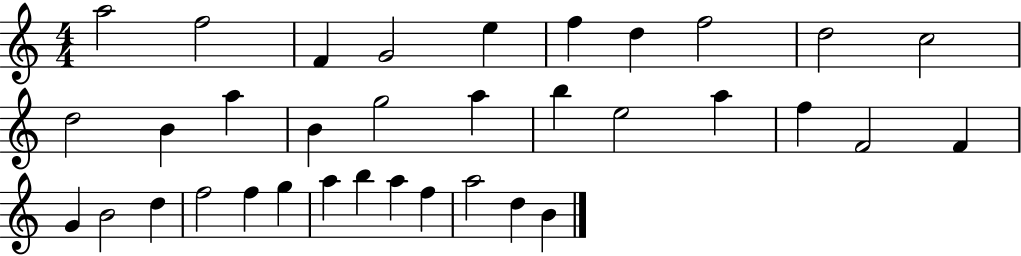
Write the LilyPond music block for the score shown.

{
  \clef treble
  \numericTimeSignature
  \time 4/4
  \key c \major
  a''2 f''2 | f'4 g'2 e''4 | f''4 d''4 f''2 | d''2 c''2 | \break d''2 b'4 a''4 | b'4 g''2 a''4 | b''4 e''2 a''4 | f''4 f'2 f'4 | \break g'4 b'2 d''4 | f''2 f''4 g''4 | a''4 b''4 a''4 f''4 | a''2 d''4 b'4 | \break \bar "|."
}